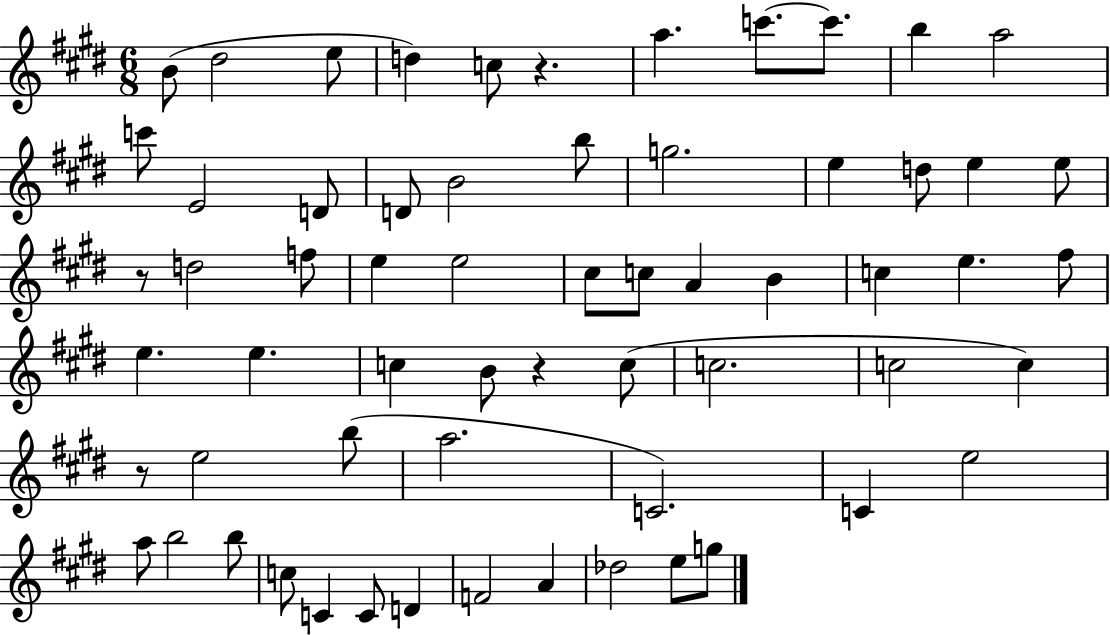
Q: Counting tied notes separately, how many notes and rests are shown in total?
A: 62